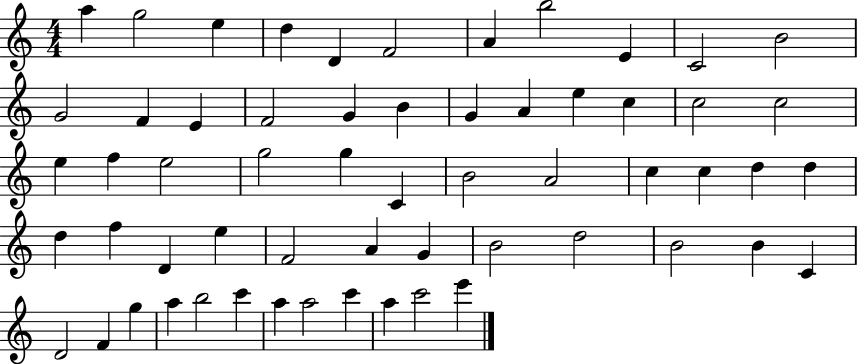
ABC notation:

X:1
T:
M:4/4
L:1/8
K:C
a2 g4 e2 | d2 D2 F4 | A2 b4 E2 | C4 B4 |
G4 F2 E2 | F4 G2 B2 | G2 A2 e2 c2 | c4 c4 |
e2 f2 e4 | g4 g2 C2 | B4 A4 | c2 c2 d2 d2 |
d2 f2 D2 e2 | F4 A2 G2 | B4 d4 | B4 B2 C2 |
D4 F2 g2 | a2 b4 c'2 | a2 a4 c'2 | a2 c'4 e'2 |]